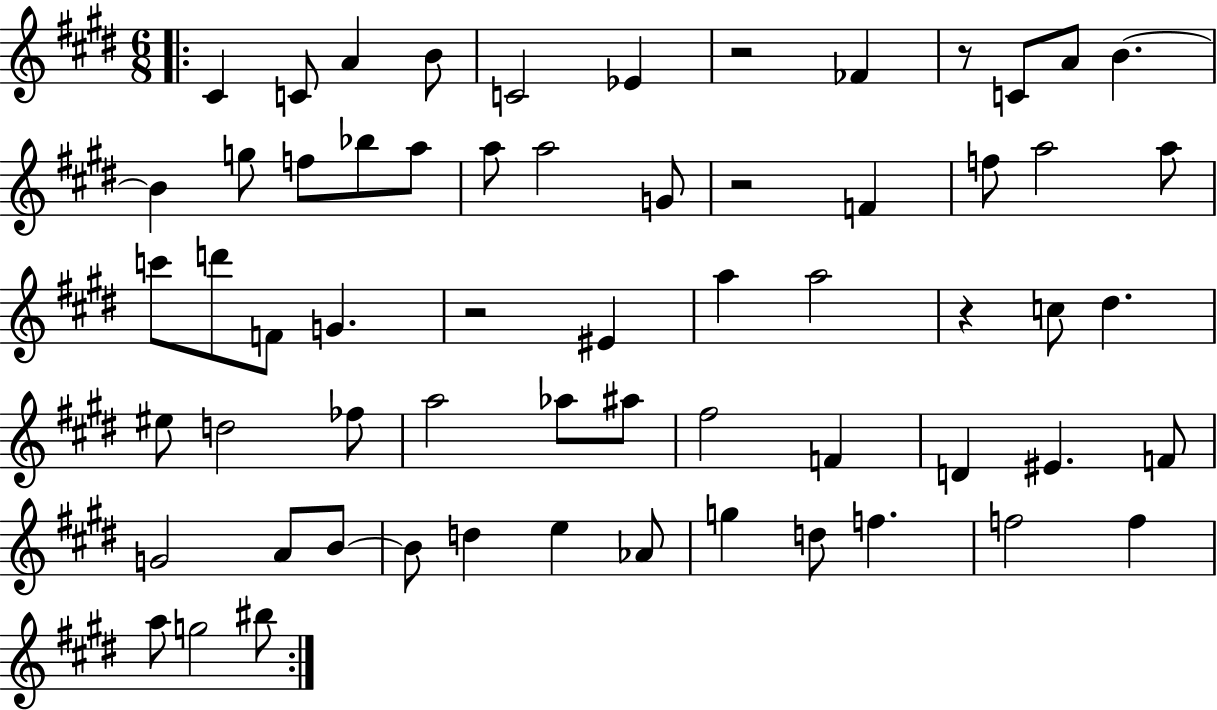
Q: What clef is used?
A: treble